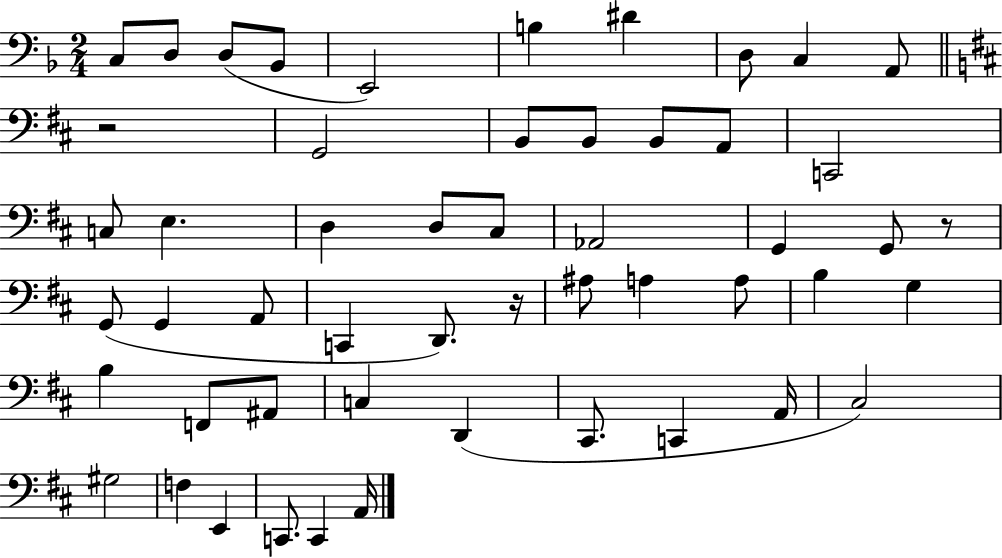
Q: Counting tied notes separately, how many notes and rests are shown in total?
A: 52